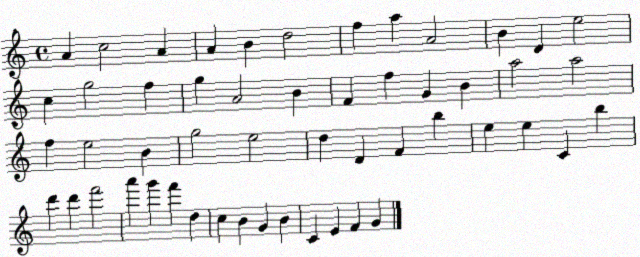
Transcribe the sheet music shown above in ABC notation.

X:1
T:
M:C
L:1/8
K:C
A2 c4 A2 | A2 B2 d4 | f2 a2 A4 | B2 D2 e4 |
c2 g4 f2 | g2 A4 B2 | F2 f2 G2 B2 | a4 a4 |
f2 e4 B2 | g4 e4 | d2 D2 F2 b2 | e2 e2 C2 b2 |
d'2 d'2 f'4 | a'2 g'2 f'2 d2 | c2 B2 G2 B2 | C2 E2 F2 G2 |]